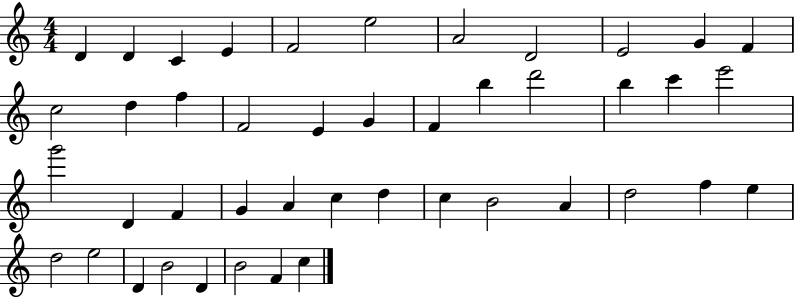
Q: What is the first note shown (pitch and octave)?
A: D4